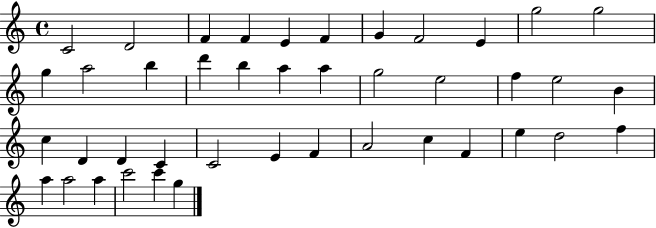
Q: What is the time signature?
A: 4/4